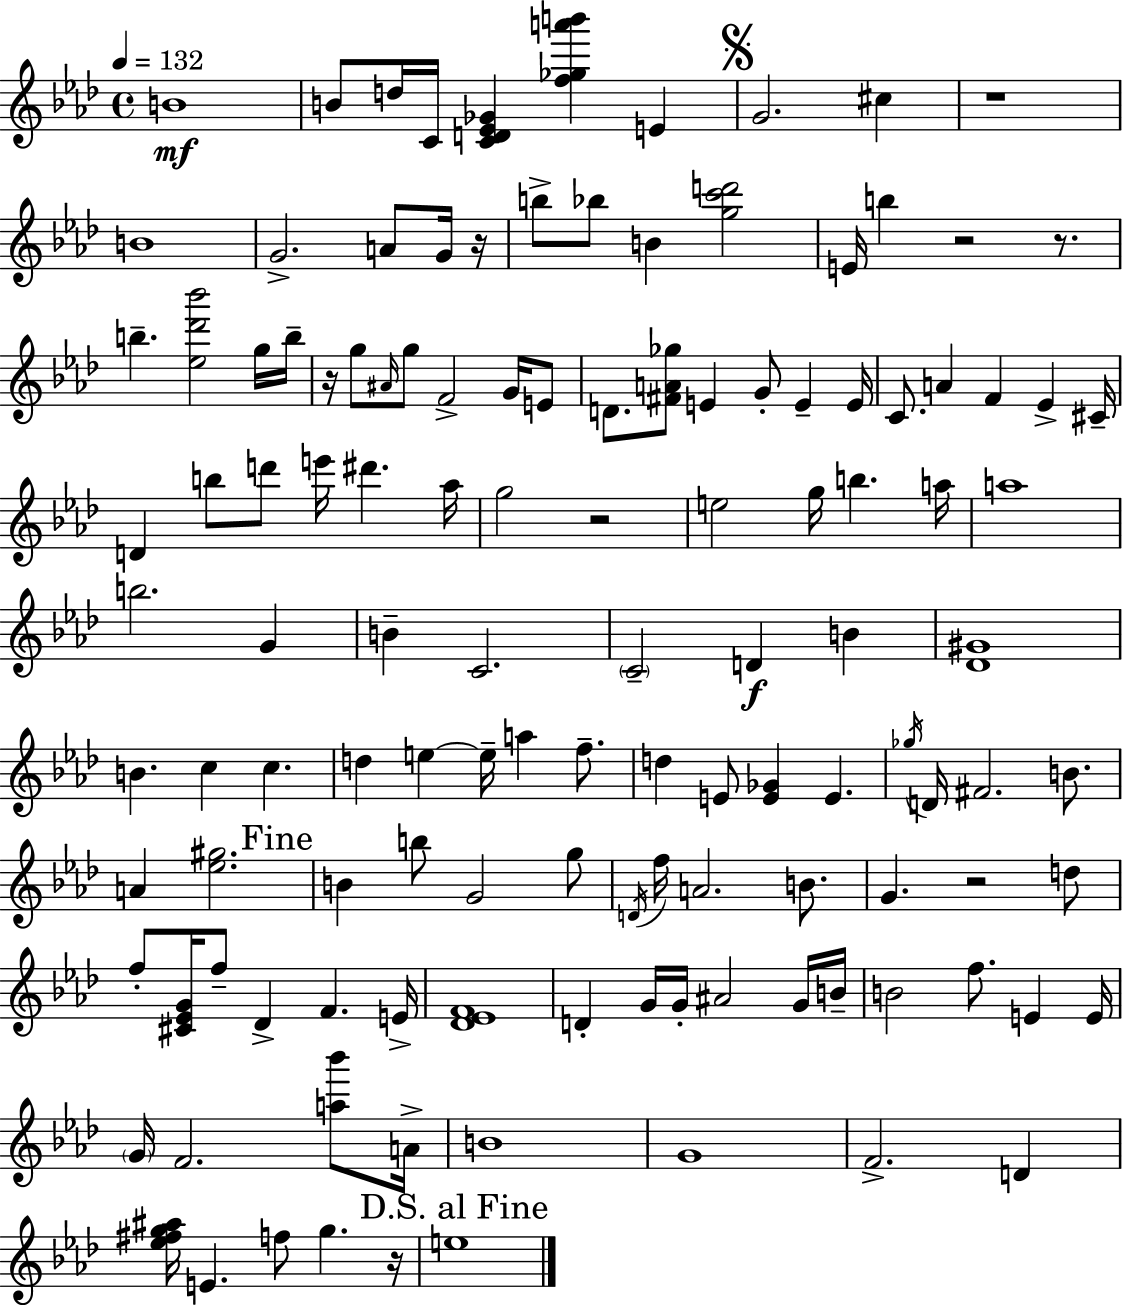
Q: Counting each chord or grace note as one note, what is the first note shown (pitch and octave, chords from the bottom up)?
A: B4